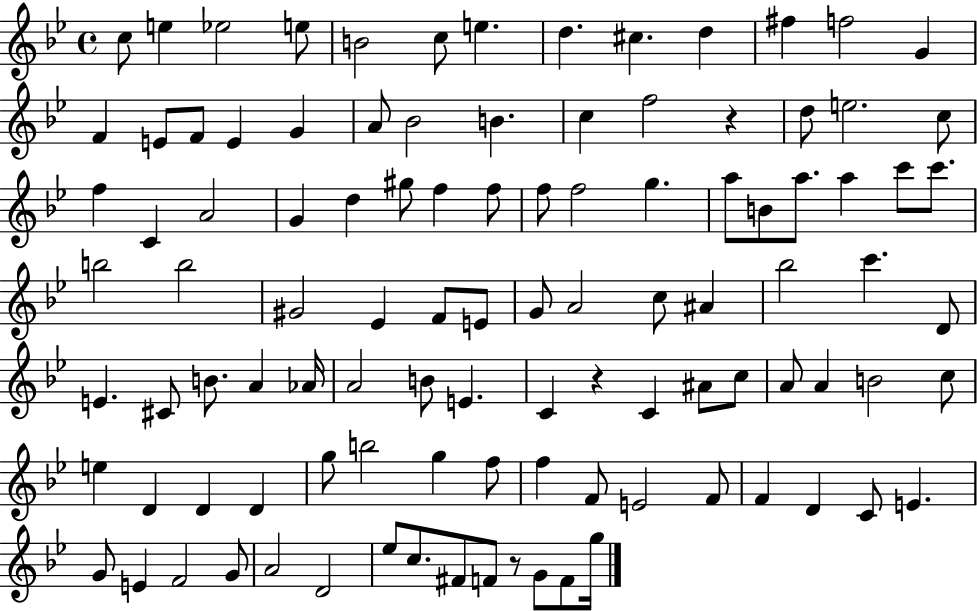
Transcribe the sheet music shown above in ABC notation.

X:1
T:
M:C
L:1/8
K:Bb
c =e2 _e4 =e | =B4 c =e3 | d3 ^c3 d2 | ^f2 =f4 G2 |
F2 =E F =E2 G2 | A B4 =B3 | c2 f4 z2 | d =e6 c |
f2 C2 A4 | G2 d2 ^g f2 f | f f4 g3 | a =B a3/2 a2 c' c'3/2 |
=b4 =b4 | ^G4 E2 F =E | G A4 c ^A2 | b4 c'3 D |
=E3 ^C =B3/2 A2 _A/2 | A4 =B =E3 | C2 z2 C2 ^A c | A A2 =B4 c |
=e2 D2 D2 D2 | g =b4 g2 f | f2 F =E4 F | F2 D2 C =E3 |
G =E2 F4 G | A4 D4 | e c3/2 ^F =F z G =F g/2 |]